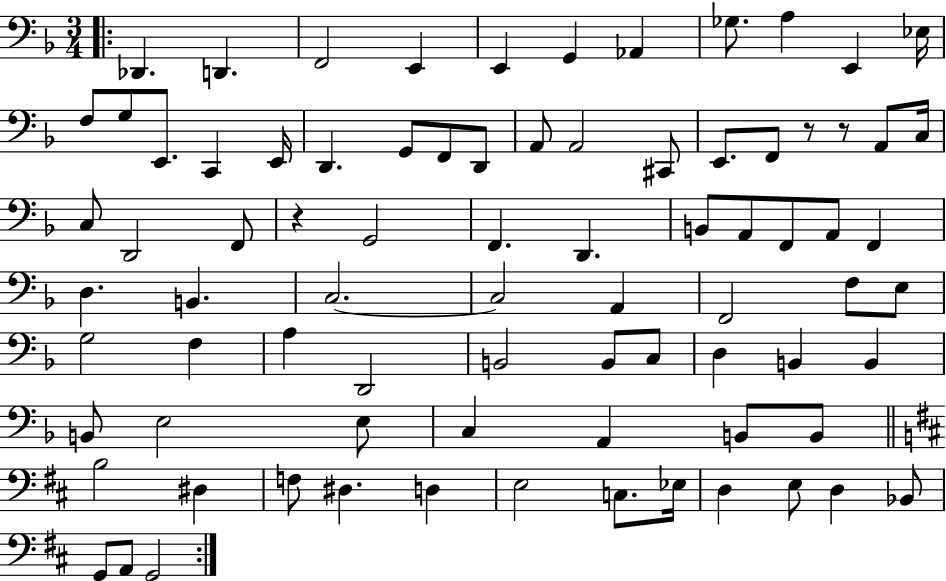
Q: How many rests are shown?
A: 3